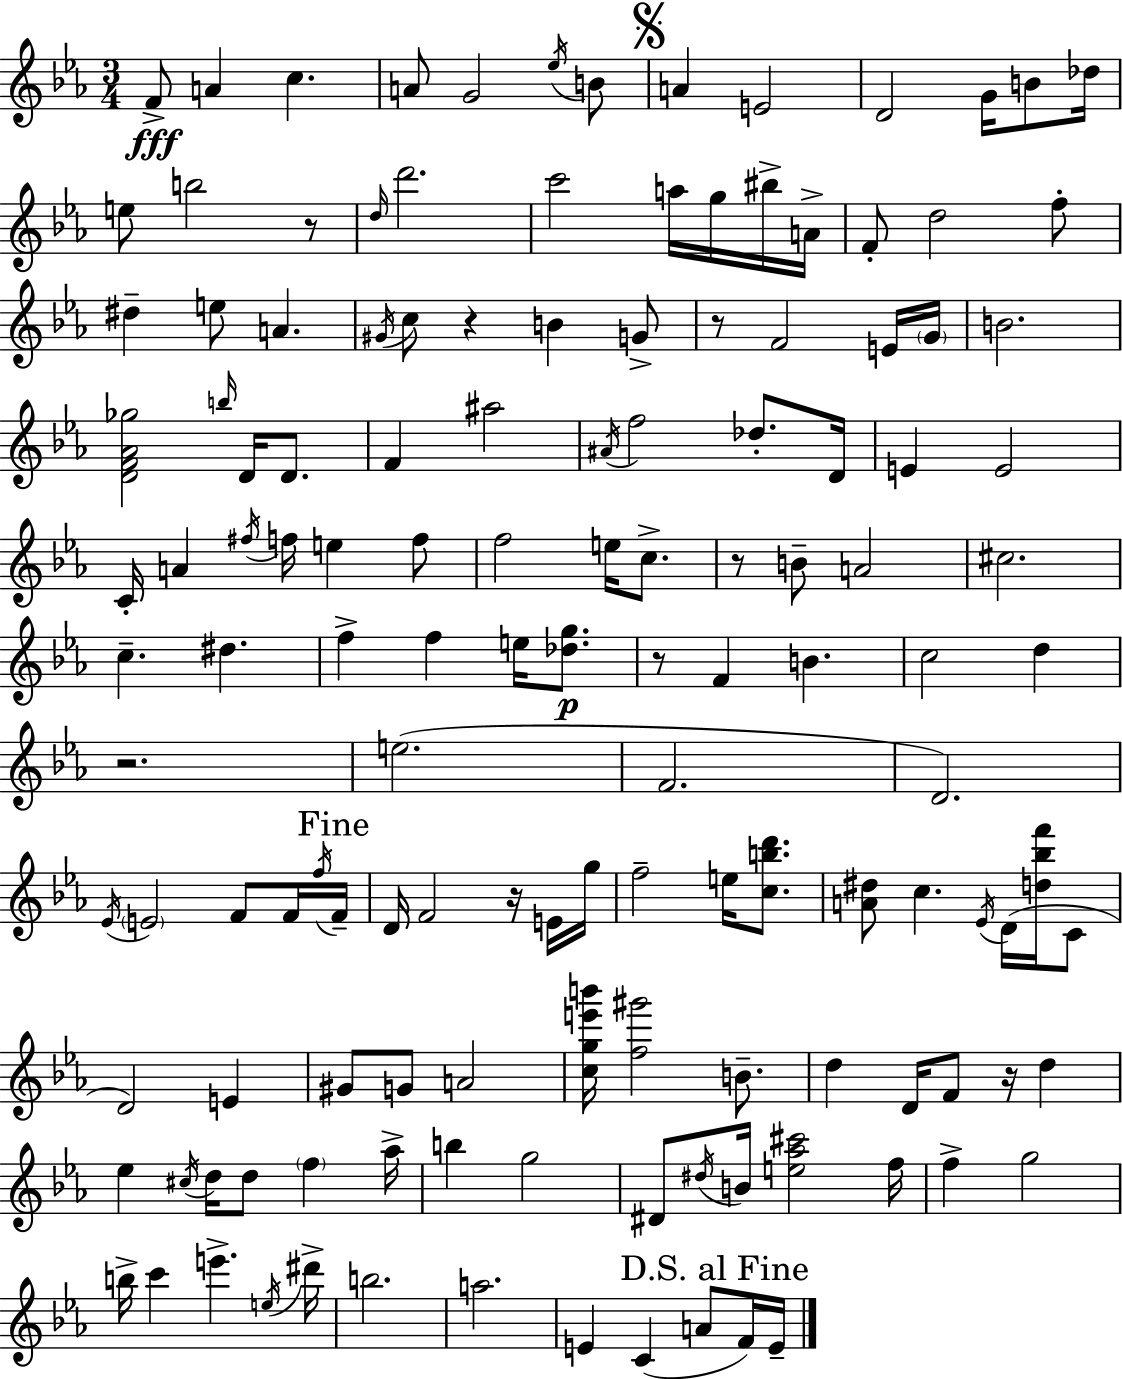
{
  \clef treble
  \numericTimeSignature
  \time 3/4
  \key c \minor
  f'8->\fff a'4 c''4. | a'8 g'2 \acciaccatura { ees''16 } b'8 | \mark \markup { \musicglyph "scripts.segno" } a'4 e'2 | d'2 g'16 b'8 des''16 | \break e''8 b''2 r8 | \grace { d''16 } d'''2. | c'''2 a''16 g''16 bis''16-> a'16-> | f'8-. d''2 f''8-. | \break dis''4-- e''8 a'4. | \acciaccatura { gis'16 } c''8 r4 b'4 g'8-> | r8 f'2 e'16 \parenthesize g'16 | b'2. | \break <d' f' aes' ges''>2 \grace { b''16 } d'16 d'8. | f'4 ais''2 | \acciaccatura { ais'16 } f''2 des''8.-. d'16 | e'4 e'2 | \break c'16-. a'4 \acciaccatura { fis''16 } f''16 e''4 f''8 | f''2 e''16 c''8.-> | r8 b'8-- a'2 | cis''2. | \break c''4.-- dis''4. | f''4-> f''4 e''16 <des'' g''>8.\p | r8 f'4 b'4. | c''2 d''4 | \break r2. | e''2.( | f'2. | d'2.) | \break \acciaccatura { ees'16 } \parenthesize e'2 f'8 f'16 \acciaccatura { f''16 } f'16-- | \once \override Score.RehearsalMark.break-visibility = #begin-of-line-invisible \once \override Score.RehearsalMark.self-alignment-X = #RIGHT \mark "Fine" d'16 f'2 r16 e'16 g''16 | f''2-- e''16 <c'' b'' d'''>8. | <a' dis''>8 c''4. \acciaccatura { ees'16 } d'16( <d'' bes'' f'''>16 c'8 | \break d'2) e'4 | gis'8 g'8 a'2 | <c'' g'' e''' b'''>16 <f'' gis'''>2 b'8.-- | d''4 d'16 f'8 r16 d''4 | \break ees''4 \acciaccatura { cis''16 } d''16 d''8 \parenthesize f''4 aes''16-> | b''4 g''2 | dis'8 \acciaccatura { dis''16 } b'16 <e'' aes'' cis'''>2 f''16 | f''4-> g''2 | \break b''16-> c'''4 e'''4.-> \acciaccatura { e''16 } dis'''16-> | b''2. | a''2. | e'4 c'4( a'8 f'16) e'16-- | \break \once \override Score.RehearsalMark.break-visibility = #begin-of-line-invisible \once \override Score.RehearsalMark.self-alignment-X = #RIGHT \mark "D.S. al Fine" \bar "|."
}